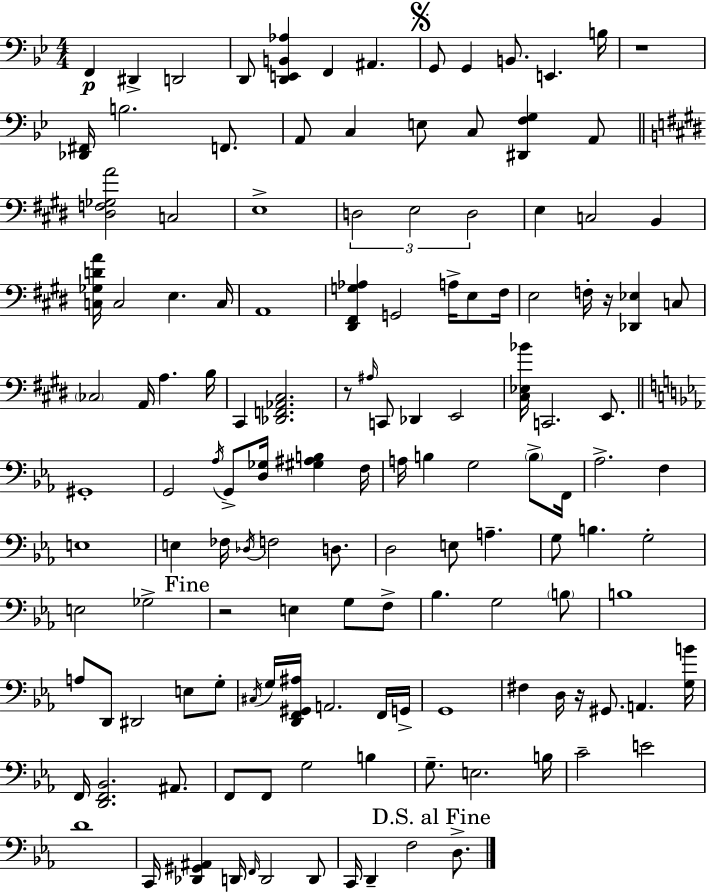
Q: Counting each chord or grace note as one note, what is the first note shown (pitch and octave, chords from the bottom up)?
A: F2